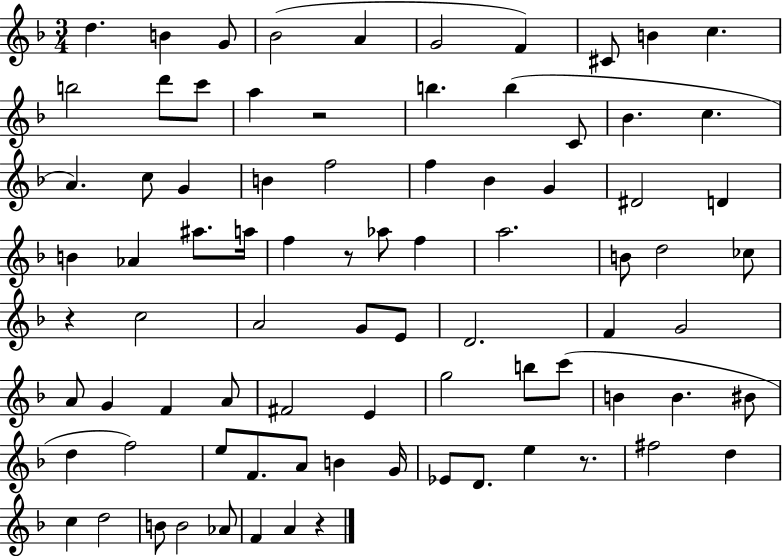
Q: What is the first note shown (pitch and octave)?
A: D5